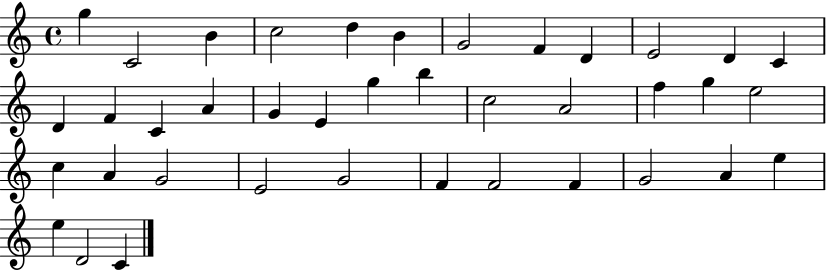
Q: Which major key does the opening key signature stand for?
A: C major